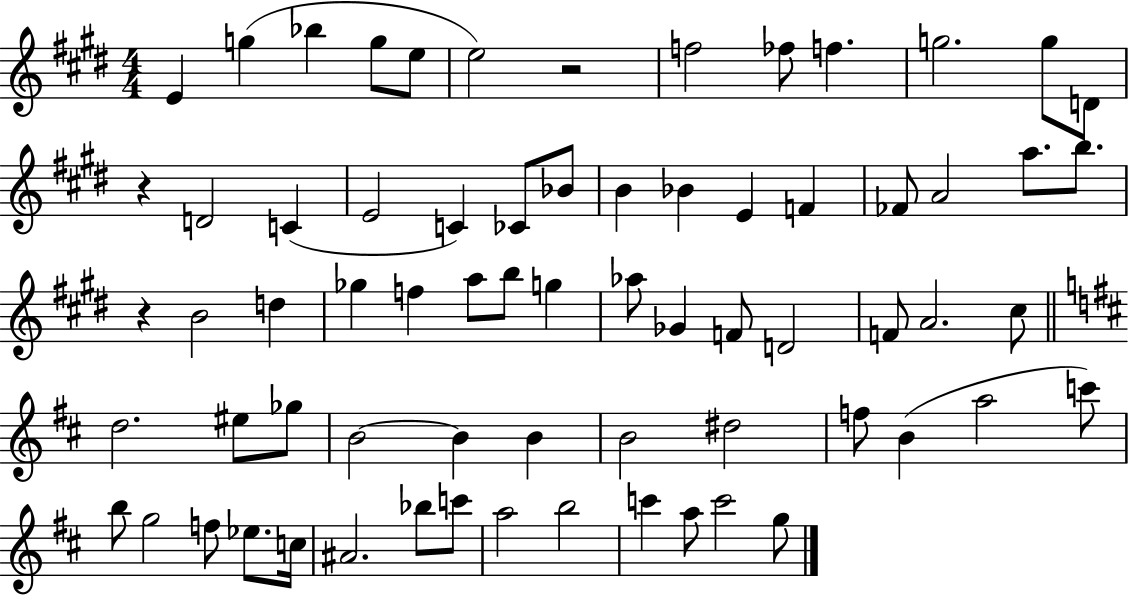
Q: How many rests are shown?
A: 3